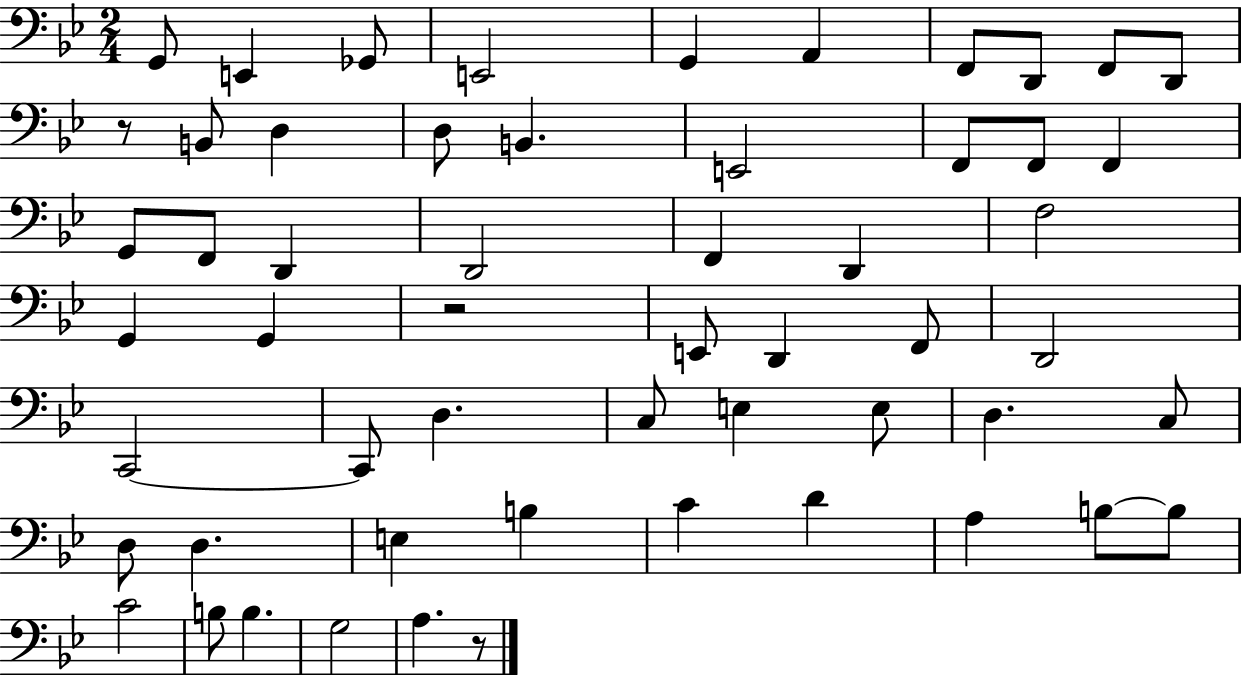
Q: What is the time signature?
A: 2/4